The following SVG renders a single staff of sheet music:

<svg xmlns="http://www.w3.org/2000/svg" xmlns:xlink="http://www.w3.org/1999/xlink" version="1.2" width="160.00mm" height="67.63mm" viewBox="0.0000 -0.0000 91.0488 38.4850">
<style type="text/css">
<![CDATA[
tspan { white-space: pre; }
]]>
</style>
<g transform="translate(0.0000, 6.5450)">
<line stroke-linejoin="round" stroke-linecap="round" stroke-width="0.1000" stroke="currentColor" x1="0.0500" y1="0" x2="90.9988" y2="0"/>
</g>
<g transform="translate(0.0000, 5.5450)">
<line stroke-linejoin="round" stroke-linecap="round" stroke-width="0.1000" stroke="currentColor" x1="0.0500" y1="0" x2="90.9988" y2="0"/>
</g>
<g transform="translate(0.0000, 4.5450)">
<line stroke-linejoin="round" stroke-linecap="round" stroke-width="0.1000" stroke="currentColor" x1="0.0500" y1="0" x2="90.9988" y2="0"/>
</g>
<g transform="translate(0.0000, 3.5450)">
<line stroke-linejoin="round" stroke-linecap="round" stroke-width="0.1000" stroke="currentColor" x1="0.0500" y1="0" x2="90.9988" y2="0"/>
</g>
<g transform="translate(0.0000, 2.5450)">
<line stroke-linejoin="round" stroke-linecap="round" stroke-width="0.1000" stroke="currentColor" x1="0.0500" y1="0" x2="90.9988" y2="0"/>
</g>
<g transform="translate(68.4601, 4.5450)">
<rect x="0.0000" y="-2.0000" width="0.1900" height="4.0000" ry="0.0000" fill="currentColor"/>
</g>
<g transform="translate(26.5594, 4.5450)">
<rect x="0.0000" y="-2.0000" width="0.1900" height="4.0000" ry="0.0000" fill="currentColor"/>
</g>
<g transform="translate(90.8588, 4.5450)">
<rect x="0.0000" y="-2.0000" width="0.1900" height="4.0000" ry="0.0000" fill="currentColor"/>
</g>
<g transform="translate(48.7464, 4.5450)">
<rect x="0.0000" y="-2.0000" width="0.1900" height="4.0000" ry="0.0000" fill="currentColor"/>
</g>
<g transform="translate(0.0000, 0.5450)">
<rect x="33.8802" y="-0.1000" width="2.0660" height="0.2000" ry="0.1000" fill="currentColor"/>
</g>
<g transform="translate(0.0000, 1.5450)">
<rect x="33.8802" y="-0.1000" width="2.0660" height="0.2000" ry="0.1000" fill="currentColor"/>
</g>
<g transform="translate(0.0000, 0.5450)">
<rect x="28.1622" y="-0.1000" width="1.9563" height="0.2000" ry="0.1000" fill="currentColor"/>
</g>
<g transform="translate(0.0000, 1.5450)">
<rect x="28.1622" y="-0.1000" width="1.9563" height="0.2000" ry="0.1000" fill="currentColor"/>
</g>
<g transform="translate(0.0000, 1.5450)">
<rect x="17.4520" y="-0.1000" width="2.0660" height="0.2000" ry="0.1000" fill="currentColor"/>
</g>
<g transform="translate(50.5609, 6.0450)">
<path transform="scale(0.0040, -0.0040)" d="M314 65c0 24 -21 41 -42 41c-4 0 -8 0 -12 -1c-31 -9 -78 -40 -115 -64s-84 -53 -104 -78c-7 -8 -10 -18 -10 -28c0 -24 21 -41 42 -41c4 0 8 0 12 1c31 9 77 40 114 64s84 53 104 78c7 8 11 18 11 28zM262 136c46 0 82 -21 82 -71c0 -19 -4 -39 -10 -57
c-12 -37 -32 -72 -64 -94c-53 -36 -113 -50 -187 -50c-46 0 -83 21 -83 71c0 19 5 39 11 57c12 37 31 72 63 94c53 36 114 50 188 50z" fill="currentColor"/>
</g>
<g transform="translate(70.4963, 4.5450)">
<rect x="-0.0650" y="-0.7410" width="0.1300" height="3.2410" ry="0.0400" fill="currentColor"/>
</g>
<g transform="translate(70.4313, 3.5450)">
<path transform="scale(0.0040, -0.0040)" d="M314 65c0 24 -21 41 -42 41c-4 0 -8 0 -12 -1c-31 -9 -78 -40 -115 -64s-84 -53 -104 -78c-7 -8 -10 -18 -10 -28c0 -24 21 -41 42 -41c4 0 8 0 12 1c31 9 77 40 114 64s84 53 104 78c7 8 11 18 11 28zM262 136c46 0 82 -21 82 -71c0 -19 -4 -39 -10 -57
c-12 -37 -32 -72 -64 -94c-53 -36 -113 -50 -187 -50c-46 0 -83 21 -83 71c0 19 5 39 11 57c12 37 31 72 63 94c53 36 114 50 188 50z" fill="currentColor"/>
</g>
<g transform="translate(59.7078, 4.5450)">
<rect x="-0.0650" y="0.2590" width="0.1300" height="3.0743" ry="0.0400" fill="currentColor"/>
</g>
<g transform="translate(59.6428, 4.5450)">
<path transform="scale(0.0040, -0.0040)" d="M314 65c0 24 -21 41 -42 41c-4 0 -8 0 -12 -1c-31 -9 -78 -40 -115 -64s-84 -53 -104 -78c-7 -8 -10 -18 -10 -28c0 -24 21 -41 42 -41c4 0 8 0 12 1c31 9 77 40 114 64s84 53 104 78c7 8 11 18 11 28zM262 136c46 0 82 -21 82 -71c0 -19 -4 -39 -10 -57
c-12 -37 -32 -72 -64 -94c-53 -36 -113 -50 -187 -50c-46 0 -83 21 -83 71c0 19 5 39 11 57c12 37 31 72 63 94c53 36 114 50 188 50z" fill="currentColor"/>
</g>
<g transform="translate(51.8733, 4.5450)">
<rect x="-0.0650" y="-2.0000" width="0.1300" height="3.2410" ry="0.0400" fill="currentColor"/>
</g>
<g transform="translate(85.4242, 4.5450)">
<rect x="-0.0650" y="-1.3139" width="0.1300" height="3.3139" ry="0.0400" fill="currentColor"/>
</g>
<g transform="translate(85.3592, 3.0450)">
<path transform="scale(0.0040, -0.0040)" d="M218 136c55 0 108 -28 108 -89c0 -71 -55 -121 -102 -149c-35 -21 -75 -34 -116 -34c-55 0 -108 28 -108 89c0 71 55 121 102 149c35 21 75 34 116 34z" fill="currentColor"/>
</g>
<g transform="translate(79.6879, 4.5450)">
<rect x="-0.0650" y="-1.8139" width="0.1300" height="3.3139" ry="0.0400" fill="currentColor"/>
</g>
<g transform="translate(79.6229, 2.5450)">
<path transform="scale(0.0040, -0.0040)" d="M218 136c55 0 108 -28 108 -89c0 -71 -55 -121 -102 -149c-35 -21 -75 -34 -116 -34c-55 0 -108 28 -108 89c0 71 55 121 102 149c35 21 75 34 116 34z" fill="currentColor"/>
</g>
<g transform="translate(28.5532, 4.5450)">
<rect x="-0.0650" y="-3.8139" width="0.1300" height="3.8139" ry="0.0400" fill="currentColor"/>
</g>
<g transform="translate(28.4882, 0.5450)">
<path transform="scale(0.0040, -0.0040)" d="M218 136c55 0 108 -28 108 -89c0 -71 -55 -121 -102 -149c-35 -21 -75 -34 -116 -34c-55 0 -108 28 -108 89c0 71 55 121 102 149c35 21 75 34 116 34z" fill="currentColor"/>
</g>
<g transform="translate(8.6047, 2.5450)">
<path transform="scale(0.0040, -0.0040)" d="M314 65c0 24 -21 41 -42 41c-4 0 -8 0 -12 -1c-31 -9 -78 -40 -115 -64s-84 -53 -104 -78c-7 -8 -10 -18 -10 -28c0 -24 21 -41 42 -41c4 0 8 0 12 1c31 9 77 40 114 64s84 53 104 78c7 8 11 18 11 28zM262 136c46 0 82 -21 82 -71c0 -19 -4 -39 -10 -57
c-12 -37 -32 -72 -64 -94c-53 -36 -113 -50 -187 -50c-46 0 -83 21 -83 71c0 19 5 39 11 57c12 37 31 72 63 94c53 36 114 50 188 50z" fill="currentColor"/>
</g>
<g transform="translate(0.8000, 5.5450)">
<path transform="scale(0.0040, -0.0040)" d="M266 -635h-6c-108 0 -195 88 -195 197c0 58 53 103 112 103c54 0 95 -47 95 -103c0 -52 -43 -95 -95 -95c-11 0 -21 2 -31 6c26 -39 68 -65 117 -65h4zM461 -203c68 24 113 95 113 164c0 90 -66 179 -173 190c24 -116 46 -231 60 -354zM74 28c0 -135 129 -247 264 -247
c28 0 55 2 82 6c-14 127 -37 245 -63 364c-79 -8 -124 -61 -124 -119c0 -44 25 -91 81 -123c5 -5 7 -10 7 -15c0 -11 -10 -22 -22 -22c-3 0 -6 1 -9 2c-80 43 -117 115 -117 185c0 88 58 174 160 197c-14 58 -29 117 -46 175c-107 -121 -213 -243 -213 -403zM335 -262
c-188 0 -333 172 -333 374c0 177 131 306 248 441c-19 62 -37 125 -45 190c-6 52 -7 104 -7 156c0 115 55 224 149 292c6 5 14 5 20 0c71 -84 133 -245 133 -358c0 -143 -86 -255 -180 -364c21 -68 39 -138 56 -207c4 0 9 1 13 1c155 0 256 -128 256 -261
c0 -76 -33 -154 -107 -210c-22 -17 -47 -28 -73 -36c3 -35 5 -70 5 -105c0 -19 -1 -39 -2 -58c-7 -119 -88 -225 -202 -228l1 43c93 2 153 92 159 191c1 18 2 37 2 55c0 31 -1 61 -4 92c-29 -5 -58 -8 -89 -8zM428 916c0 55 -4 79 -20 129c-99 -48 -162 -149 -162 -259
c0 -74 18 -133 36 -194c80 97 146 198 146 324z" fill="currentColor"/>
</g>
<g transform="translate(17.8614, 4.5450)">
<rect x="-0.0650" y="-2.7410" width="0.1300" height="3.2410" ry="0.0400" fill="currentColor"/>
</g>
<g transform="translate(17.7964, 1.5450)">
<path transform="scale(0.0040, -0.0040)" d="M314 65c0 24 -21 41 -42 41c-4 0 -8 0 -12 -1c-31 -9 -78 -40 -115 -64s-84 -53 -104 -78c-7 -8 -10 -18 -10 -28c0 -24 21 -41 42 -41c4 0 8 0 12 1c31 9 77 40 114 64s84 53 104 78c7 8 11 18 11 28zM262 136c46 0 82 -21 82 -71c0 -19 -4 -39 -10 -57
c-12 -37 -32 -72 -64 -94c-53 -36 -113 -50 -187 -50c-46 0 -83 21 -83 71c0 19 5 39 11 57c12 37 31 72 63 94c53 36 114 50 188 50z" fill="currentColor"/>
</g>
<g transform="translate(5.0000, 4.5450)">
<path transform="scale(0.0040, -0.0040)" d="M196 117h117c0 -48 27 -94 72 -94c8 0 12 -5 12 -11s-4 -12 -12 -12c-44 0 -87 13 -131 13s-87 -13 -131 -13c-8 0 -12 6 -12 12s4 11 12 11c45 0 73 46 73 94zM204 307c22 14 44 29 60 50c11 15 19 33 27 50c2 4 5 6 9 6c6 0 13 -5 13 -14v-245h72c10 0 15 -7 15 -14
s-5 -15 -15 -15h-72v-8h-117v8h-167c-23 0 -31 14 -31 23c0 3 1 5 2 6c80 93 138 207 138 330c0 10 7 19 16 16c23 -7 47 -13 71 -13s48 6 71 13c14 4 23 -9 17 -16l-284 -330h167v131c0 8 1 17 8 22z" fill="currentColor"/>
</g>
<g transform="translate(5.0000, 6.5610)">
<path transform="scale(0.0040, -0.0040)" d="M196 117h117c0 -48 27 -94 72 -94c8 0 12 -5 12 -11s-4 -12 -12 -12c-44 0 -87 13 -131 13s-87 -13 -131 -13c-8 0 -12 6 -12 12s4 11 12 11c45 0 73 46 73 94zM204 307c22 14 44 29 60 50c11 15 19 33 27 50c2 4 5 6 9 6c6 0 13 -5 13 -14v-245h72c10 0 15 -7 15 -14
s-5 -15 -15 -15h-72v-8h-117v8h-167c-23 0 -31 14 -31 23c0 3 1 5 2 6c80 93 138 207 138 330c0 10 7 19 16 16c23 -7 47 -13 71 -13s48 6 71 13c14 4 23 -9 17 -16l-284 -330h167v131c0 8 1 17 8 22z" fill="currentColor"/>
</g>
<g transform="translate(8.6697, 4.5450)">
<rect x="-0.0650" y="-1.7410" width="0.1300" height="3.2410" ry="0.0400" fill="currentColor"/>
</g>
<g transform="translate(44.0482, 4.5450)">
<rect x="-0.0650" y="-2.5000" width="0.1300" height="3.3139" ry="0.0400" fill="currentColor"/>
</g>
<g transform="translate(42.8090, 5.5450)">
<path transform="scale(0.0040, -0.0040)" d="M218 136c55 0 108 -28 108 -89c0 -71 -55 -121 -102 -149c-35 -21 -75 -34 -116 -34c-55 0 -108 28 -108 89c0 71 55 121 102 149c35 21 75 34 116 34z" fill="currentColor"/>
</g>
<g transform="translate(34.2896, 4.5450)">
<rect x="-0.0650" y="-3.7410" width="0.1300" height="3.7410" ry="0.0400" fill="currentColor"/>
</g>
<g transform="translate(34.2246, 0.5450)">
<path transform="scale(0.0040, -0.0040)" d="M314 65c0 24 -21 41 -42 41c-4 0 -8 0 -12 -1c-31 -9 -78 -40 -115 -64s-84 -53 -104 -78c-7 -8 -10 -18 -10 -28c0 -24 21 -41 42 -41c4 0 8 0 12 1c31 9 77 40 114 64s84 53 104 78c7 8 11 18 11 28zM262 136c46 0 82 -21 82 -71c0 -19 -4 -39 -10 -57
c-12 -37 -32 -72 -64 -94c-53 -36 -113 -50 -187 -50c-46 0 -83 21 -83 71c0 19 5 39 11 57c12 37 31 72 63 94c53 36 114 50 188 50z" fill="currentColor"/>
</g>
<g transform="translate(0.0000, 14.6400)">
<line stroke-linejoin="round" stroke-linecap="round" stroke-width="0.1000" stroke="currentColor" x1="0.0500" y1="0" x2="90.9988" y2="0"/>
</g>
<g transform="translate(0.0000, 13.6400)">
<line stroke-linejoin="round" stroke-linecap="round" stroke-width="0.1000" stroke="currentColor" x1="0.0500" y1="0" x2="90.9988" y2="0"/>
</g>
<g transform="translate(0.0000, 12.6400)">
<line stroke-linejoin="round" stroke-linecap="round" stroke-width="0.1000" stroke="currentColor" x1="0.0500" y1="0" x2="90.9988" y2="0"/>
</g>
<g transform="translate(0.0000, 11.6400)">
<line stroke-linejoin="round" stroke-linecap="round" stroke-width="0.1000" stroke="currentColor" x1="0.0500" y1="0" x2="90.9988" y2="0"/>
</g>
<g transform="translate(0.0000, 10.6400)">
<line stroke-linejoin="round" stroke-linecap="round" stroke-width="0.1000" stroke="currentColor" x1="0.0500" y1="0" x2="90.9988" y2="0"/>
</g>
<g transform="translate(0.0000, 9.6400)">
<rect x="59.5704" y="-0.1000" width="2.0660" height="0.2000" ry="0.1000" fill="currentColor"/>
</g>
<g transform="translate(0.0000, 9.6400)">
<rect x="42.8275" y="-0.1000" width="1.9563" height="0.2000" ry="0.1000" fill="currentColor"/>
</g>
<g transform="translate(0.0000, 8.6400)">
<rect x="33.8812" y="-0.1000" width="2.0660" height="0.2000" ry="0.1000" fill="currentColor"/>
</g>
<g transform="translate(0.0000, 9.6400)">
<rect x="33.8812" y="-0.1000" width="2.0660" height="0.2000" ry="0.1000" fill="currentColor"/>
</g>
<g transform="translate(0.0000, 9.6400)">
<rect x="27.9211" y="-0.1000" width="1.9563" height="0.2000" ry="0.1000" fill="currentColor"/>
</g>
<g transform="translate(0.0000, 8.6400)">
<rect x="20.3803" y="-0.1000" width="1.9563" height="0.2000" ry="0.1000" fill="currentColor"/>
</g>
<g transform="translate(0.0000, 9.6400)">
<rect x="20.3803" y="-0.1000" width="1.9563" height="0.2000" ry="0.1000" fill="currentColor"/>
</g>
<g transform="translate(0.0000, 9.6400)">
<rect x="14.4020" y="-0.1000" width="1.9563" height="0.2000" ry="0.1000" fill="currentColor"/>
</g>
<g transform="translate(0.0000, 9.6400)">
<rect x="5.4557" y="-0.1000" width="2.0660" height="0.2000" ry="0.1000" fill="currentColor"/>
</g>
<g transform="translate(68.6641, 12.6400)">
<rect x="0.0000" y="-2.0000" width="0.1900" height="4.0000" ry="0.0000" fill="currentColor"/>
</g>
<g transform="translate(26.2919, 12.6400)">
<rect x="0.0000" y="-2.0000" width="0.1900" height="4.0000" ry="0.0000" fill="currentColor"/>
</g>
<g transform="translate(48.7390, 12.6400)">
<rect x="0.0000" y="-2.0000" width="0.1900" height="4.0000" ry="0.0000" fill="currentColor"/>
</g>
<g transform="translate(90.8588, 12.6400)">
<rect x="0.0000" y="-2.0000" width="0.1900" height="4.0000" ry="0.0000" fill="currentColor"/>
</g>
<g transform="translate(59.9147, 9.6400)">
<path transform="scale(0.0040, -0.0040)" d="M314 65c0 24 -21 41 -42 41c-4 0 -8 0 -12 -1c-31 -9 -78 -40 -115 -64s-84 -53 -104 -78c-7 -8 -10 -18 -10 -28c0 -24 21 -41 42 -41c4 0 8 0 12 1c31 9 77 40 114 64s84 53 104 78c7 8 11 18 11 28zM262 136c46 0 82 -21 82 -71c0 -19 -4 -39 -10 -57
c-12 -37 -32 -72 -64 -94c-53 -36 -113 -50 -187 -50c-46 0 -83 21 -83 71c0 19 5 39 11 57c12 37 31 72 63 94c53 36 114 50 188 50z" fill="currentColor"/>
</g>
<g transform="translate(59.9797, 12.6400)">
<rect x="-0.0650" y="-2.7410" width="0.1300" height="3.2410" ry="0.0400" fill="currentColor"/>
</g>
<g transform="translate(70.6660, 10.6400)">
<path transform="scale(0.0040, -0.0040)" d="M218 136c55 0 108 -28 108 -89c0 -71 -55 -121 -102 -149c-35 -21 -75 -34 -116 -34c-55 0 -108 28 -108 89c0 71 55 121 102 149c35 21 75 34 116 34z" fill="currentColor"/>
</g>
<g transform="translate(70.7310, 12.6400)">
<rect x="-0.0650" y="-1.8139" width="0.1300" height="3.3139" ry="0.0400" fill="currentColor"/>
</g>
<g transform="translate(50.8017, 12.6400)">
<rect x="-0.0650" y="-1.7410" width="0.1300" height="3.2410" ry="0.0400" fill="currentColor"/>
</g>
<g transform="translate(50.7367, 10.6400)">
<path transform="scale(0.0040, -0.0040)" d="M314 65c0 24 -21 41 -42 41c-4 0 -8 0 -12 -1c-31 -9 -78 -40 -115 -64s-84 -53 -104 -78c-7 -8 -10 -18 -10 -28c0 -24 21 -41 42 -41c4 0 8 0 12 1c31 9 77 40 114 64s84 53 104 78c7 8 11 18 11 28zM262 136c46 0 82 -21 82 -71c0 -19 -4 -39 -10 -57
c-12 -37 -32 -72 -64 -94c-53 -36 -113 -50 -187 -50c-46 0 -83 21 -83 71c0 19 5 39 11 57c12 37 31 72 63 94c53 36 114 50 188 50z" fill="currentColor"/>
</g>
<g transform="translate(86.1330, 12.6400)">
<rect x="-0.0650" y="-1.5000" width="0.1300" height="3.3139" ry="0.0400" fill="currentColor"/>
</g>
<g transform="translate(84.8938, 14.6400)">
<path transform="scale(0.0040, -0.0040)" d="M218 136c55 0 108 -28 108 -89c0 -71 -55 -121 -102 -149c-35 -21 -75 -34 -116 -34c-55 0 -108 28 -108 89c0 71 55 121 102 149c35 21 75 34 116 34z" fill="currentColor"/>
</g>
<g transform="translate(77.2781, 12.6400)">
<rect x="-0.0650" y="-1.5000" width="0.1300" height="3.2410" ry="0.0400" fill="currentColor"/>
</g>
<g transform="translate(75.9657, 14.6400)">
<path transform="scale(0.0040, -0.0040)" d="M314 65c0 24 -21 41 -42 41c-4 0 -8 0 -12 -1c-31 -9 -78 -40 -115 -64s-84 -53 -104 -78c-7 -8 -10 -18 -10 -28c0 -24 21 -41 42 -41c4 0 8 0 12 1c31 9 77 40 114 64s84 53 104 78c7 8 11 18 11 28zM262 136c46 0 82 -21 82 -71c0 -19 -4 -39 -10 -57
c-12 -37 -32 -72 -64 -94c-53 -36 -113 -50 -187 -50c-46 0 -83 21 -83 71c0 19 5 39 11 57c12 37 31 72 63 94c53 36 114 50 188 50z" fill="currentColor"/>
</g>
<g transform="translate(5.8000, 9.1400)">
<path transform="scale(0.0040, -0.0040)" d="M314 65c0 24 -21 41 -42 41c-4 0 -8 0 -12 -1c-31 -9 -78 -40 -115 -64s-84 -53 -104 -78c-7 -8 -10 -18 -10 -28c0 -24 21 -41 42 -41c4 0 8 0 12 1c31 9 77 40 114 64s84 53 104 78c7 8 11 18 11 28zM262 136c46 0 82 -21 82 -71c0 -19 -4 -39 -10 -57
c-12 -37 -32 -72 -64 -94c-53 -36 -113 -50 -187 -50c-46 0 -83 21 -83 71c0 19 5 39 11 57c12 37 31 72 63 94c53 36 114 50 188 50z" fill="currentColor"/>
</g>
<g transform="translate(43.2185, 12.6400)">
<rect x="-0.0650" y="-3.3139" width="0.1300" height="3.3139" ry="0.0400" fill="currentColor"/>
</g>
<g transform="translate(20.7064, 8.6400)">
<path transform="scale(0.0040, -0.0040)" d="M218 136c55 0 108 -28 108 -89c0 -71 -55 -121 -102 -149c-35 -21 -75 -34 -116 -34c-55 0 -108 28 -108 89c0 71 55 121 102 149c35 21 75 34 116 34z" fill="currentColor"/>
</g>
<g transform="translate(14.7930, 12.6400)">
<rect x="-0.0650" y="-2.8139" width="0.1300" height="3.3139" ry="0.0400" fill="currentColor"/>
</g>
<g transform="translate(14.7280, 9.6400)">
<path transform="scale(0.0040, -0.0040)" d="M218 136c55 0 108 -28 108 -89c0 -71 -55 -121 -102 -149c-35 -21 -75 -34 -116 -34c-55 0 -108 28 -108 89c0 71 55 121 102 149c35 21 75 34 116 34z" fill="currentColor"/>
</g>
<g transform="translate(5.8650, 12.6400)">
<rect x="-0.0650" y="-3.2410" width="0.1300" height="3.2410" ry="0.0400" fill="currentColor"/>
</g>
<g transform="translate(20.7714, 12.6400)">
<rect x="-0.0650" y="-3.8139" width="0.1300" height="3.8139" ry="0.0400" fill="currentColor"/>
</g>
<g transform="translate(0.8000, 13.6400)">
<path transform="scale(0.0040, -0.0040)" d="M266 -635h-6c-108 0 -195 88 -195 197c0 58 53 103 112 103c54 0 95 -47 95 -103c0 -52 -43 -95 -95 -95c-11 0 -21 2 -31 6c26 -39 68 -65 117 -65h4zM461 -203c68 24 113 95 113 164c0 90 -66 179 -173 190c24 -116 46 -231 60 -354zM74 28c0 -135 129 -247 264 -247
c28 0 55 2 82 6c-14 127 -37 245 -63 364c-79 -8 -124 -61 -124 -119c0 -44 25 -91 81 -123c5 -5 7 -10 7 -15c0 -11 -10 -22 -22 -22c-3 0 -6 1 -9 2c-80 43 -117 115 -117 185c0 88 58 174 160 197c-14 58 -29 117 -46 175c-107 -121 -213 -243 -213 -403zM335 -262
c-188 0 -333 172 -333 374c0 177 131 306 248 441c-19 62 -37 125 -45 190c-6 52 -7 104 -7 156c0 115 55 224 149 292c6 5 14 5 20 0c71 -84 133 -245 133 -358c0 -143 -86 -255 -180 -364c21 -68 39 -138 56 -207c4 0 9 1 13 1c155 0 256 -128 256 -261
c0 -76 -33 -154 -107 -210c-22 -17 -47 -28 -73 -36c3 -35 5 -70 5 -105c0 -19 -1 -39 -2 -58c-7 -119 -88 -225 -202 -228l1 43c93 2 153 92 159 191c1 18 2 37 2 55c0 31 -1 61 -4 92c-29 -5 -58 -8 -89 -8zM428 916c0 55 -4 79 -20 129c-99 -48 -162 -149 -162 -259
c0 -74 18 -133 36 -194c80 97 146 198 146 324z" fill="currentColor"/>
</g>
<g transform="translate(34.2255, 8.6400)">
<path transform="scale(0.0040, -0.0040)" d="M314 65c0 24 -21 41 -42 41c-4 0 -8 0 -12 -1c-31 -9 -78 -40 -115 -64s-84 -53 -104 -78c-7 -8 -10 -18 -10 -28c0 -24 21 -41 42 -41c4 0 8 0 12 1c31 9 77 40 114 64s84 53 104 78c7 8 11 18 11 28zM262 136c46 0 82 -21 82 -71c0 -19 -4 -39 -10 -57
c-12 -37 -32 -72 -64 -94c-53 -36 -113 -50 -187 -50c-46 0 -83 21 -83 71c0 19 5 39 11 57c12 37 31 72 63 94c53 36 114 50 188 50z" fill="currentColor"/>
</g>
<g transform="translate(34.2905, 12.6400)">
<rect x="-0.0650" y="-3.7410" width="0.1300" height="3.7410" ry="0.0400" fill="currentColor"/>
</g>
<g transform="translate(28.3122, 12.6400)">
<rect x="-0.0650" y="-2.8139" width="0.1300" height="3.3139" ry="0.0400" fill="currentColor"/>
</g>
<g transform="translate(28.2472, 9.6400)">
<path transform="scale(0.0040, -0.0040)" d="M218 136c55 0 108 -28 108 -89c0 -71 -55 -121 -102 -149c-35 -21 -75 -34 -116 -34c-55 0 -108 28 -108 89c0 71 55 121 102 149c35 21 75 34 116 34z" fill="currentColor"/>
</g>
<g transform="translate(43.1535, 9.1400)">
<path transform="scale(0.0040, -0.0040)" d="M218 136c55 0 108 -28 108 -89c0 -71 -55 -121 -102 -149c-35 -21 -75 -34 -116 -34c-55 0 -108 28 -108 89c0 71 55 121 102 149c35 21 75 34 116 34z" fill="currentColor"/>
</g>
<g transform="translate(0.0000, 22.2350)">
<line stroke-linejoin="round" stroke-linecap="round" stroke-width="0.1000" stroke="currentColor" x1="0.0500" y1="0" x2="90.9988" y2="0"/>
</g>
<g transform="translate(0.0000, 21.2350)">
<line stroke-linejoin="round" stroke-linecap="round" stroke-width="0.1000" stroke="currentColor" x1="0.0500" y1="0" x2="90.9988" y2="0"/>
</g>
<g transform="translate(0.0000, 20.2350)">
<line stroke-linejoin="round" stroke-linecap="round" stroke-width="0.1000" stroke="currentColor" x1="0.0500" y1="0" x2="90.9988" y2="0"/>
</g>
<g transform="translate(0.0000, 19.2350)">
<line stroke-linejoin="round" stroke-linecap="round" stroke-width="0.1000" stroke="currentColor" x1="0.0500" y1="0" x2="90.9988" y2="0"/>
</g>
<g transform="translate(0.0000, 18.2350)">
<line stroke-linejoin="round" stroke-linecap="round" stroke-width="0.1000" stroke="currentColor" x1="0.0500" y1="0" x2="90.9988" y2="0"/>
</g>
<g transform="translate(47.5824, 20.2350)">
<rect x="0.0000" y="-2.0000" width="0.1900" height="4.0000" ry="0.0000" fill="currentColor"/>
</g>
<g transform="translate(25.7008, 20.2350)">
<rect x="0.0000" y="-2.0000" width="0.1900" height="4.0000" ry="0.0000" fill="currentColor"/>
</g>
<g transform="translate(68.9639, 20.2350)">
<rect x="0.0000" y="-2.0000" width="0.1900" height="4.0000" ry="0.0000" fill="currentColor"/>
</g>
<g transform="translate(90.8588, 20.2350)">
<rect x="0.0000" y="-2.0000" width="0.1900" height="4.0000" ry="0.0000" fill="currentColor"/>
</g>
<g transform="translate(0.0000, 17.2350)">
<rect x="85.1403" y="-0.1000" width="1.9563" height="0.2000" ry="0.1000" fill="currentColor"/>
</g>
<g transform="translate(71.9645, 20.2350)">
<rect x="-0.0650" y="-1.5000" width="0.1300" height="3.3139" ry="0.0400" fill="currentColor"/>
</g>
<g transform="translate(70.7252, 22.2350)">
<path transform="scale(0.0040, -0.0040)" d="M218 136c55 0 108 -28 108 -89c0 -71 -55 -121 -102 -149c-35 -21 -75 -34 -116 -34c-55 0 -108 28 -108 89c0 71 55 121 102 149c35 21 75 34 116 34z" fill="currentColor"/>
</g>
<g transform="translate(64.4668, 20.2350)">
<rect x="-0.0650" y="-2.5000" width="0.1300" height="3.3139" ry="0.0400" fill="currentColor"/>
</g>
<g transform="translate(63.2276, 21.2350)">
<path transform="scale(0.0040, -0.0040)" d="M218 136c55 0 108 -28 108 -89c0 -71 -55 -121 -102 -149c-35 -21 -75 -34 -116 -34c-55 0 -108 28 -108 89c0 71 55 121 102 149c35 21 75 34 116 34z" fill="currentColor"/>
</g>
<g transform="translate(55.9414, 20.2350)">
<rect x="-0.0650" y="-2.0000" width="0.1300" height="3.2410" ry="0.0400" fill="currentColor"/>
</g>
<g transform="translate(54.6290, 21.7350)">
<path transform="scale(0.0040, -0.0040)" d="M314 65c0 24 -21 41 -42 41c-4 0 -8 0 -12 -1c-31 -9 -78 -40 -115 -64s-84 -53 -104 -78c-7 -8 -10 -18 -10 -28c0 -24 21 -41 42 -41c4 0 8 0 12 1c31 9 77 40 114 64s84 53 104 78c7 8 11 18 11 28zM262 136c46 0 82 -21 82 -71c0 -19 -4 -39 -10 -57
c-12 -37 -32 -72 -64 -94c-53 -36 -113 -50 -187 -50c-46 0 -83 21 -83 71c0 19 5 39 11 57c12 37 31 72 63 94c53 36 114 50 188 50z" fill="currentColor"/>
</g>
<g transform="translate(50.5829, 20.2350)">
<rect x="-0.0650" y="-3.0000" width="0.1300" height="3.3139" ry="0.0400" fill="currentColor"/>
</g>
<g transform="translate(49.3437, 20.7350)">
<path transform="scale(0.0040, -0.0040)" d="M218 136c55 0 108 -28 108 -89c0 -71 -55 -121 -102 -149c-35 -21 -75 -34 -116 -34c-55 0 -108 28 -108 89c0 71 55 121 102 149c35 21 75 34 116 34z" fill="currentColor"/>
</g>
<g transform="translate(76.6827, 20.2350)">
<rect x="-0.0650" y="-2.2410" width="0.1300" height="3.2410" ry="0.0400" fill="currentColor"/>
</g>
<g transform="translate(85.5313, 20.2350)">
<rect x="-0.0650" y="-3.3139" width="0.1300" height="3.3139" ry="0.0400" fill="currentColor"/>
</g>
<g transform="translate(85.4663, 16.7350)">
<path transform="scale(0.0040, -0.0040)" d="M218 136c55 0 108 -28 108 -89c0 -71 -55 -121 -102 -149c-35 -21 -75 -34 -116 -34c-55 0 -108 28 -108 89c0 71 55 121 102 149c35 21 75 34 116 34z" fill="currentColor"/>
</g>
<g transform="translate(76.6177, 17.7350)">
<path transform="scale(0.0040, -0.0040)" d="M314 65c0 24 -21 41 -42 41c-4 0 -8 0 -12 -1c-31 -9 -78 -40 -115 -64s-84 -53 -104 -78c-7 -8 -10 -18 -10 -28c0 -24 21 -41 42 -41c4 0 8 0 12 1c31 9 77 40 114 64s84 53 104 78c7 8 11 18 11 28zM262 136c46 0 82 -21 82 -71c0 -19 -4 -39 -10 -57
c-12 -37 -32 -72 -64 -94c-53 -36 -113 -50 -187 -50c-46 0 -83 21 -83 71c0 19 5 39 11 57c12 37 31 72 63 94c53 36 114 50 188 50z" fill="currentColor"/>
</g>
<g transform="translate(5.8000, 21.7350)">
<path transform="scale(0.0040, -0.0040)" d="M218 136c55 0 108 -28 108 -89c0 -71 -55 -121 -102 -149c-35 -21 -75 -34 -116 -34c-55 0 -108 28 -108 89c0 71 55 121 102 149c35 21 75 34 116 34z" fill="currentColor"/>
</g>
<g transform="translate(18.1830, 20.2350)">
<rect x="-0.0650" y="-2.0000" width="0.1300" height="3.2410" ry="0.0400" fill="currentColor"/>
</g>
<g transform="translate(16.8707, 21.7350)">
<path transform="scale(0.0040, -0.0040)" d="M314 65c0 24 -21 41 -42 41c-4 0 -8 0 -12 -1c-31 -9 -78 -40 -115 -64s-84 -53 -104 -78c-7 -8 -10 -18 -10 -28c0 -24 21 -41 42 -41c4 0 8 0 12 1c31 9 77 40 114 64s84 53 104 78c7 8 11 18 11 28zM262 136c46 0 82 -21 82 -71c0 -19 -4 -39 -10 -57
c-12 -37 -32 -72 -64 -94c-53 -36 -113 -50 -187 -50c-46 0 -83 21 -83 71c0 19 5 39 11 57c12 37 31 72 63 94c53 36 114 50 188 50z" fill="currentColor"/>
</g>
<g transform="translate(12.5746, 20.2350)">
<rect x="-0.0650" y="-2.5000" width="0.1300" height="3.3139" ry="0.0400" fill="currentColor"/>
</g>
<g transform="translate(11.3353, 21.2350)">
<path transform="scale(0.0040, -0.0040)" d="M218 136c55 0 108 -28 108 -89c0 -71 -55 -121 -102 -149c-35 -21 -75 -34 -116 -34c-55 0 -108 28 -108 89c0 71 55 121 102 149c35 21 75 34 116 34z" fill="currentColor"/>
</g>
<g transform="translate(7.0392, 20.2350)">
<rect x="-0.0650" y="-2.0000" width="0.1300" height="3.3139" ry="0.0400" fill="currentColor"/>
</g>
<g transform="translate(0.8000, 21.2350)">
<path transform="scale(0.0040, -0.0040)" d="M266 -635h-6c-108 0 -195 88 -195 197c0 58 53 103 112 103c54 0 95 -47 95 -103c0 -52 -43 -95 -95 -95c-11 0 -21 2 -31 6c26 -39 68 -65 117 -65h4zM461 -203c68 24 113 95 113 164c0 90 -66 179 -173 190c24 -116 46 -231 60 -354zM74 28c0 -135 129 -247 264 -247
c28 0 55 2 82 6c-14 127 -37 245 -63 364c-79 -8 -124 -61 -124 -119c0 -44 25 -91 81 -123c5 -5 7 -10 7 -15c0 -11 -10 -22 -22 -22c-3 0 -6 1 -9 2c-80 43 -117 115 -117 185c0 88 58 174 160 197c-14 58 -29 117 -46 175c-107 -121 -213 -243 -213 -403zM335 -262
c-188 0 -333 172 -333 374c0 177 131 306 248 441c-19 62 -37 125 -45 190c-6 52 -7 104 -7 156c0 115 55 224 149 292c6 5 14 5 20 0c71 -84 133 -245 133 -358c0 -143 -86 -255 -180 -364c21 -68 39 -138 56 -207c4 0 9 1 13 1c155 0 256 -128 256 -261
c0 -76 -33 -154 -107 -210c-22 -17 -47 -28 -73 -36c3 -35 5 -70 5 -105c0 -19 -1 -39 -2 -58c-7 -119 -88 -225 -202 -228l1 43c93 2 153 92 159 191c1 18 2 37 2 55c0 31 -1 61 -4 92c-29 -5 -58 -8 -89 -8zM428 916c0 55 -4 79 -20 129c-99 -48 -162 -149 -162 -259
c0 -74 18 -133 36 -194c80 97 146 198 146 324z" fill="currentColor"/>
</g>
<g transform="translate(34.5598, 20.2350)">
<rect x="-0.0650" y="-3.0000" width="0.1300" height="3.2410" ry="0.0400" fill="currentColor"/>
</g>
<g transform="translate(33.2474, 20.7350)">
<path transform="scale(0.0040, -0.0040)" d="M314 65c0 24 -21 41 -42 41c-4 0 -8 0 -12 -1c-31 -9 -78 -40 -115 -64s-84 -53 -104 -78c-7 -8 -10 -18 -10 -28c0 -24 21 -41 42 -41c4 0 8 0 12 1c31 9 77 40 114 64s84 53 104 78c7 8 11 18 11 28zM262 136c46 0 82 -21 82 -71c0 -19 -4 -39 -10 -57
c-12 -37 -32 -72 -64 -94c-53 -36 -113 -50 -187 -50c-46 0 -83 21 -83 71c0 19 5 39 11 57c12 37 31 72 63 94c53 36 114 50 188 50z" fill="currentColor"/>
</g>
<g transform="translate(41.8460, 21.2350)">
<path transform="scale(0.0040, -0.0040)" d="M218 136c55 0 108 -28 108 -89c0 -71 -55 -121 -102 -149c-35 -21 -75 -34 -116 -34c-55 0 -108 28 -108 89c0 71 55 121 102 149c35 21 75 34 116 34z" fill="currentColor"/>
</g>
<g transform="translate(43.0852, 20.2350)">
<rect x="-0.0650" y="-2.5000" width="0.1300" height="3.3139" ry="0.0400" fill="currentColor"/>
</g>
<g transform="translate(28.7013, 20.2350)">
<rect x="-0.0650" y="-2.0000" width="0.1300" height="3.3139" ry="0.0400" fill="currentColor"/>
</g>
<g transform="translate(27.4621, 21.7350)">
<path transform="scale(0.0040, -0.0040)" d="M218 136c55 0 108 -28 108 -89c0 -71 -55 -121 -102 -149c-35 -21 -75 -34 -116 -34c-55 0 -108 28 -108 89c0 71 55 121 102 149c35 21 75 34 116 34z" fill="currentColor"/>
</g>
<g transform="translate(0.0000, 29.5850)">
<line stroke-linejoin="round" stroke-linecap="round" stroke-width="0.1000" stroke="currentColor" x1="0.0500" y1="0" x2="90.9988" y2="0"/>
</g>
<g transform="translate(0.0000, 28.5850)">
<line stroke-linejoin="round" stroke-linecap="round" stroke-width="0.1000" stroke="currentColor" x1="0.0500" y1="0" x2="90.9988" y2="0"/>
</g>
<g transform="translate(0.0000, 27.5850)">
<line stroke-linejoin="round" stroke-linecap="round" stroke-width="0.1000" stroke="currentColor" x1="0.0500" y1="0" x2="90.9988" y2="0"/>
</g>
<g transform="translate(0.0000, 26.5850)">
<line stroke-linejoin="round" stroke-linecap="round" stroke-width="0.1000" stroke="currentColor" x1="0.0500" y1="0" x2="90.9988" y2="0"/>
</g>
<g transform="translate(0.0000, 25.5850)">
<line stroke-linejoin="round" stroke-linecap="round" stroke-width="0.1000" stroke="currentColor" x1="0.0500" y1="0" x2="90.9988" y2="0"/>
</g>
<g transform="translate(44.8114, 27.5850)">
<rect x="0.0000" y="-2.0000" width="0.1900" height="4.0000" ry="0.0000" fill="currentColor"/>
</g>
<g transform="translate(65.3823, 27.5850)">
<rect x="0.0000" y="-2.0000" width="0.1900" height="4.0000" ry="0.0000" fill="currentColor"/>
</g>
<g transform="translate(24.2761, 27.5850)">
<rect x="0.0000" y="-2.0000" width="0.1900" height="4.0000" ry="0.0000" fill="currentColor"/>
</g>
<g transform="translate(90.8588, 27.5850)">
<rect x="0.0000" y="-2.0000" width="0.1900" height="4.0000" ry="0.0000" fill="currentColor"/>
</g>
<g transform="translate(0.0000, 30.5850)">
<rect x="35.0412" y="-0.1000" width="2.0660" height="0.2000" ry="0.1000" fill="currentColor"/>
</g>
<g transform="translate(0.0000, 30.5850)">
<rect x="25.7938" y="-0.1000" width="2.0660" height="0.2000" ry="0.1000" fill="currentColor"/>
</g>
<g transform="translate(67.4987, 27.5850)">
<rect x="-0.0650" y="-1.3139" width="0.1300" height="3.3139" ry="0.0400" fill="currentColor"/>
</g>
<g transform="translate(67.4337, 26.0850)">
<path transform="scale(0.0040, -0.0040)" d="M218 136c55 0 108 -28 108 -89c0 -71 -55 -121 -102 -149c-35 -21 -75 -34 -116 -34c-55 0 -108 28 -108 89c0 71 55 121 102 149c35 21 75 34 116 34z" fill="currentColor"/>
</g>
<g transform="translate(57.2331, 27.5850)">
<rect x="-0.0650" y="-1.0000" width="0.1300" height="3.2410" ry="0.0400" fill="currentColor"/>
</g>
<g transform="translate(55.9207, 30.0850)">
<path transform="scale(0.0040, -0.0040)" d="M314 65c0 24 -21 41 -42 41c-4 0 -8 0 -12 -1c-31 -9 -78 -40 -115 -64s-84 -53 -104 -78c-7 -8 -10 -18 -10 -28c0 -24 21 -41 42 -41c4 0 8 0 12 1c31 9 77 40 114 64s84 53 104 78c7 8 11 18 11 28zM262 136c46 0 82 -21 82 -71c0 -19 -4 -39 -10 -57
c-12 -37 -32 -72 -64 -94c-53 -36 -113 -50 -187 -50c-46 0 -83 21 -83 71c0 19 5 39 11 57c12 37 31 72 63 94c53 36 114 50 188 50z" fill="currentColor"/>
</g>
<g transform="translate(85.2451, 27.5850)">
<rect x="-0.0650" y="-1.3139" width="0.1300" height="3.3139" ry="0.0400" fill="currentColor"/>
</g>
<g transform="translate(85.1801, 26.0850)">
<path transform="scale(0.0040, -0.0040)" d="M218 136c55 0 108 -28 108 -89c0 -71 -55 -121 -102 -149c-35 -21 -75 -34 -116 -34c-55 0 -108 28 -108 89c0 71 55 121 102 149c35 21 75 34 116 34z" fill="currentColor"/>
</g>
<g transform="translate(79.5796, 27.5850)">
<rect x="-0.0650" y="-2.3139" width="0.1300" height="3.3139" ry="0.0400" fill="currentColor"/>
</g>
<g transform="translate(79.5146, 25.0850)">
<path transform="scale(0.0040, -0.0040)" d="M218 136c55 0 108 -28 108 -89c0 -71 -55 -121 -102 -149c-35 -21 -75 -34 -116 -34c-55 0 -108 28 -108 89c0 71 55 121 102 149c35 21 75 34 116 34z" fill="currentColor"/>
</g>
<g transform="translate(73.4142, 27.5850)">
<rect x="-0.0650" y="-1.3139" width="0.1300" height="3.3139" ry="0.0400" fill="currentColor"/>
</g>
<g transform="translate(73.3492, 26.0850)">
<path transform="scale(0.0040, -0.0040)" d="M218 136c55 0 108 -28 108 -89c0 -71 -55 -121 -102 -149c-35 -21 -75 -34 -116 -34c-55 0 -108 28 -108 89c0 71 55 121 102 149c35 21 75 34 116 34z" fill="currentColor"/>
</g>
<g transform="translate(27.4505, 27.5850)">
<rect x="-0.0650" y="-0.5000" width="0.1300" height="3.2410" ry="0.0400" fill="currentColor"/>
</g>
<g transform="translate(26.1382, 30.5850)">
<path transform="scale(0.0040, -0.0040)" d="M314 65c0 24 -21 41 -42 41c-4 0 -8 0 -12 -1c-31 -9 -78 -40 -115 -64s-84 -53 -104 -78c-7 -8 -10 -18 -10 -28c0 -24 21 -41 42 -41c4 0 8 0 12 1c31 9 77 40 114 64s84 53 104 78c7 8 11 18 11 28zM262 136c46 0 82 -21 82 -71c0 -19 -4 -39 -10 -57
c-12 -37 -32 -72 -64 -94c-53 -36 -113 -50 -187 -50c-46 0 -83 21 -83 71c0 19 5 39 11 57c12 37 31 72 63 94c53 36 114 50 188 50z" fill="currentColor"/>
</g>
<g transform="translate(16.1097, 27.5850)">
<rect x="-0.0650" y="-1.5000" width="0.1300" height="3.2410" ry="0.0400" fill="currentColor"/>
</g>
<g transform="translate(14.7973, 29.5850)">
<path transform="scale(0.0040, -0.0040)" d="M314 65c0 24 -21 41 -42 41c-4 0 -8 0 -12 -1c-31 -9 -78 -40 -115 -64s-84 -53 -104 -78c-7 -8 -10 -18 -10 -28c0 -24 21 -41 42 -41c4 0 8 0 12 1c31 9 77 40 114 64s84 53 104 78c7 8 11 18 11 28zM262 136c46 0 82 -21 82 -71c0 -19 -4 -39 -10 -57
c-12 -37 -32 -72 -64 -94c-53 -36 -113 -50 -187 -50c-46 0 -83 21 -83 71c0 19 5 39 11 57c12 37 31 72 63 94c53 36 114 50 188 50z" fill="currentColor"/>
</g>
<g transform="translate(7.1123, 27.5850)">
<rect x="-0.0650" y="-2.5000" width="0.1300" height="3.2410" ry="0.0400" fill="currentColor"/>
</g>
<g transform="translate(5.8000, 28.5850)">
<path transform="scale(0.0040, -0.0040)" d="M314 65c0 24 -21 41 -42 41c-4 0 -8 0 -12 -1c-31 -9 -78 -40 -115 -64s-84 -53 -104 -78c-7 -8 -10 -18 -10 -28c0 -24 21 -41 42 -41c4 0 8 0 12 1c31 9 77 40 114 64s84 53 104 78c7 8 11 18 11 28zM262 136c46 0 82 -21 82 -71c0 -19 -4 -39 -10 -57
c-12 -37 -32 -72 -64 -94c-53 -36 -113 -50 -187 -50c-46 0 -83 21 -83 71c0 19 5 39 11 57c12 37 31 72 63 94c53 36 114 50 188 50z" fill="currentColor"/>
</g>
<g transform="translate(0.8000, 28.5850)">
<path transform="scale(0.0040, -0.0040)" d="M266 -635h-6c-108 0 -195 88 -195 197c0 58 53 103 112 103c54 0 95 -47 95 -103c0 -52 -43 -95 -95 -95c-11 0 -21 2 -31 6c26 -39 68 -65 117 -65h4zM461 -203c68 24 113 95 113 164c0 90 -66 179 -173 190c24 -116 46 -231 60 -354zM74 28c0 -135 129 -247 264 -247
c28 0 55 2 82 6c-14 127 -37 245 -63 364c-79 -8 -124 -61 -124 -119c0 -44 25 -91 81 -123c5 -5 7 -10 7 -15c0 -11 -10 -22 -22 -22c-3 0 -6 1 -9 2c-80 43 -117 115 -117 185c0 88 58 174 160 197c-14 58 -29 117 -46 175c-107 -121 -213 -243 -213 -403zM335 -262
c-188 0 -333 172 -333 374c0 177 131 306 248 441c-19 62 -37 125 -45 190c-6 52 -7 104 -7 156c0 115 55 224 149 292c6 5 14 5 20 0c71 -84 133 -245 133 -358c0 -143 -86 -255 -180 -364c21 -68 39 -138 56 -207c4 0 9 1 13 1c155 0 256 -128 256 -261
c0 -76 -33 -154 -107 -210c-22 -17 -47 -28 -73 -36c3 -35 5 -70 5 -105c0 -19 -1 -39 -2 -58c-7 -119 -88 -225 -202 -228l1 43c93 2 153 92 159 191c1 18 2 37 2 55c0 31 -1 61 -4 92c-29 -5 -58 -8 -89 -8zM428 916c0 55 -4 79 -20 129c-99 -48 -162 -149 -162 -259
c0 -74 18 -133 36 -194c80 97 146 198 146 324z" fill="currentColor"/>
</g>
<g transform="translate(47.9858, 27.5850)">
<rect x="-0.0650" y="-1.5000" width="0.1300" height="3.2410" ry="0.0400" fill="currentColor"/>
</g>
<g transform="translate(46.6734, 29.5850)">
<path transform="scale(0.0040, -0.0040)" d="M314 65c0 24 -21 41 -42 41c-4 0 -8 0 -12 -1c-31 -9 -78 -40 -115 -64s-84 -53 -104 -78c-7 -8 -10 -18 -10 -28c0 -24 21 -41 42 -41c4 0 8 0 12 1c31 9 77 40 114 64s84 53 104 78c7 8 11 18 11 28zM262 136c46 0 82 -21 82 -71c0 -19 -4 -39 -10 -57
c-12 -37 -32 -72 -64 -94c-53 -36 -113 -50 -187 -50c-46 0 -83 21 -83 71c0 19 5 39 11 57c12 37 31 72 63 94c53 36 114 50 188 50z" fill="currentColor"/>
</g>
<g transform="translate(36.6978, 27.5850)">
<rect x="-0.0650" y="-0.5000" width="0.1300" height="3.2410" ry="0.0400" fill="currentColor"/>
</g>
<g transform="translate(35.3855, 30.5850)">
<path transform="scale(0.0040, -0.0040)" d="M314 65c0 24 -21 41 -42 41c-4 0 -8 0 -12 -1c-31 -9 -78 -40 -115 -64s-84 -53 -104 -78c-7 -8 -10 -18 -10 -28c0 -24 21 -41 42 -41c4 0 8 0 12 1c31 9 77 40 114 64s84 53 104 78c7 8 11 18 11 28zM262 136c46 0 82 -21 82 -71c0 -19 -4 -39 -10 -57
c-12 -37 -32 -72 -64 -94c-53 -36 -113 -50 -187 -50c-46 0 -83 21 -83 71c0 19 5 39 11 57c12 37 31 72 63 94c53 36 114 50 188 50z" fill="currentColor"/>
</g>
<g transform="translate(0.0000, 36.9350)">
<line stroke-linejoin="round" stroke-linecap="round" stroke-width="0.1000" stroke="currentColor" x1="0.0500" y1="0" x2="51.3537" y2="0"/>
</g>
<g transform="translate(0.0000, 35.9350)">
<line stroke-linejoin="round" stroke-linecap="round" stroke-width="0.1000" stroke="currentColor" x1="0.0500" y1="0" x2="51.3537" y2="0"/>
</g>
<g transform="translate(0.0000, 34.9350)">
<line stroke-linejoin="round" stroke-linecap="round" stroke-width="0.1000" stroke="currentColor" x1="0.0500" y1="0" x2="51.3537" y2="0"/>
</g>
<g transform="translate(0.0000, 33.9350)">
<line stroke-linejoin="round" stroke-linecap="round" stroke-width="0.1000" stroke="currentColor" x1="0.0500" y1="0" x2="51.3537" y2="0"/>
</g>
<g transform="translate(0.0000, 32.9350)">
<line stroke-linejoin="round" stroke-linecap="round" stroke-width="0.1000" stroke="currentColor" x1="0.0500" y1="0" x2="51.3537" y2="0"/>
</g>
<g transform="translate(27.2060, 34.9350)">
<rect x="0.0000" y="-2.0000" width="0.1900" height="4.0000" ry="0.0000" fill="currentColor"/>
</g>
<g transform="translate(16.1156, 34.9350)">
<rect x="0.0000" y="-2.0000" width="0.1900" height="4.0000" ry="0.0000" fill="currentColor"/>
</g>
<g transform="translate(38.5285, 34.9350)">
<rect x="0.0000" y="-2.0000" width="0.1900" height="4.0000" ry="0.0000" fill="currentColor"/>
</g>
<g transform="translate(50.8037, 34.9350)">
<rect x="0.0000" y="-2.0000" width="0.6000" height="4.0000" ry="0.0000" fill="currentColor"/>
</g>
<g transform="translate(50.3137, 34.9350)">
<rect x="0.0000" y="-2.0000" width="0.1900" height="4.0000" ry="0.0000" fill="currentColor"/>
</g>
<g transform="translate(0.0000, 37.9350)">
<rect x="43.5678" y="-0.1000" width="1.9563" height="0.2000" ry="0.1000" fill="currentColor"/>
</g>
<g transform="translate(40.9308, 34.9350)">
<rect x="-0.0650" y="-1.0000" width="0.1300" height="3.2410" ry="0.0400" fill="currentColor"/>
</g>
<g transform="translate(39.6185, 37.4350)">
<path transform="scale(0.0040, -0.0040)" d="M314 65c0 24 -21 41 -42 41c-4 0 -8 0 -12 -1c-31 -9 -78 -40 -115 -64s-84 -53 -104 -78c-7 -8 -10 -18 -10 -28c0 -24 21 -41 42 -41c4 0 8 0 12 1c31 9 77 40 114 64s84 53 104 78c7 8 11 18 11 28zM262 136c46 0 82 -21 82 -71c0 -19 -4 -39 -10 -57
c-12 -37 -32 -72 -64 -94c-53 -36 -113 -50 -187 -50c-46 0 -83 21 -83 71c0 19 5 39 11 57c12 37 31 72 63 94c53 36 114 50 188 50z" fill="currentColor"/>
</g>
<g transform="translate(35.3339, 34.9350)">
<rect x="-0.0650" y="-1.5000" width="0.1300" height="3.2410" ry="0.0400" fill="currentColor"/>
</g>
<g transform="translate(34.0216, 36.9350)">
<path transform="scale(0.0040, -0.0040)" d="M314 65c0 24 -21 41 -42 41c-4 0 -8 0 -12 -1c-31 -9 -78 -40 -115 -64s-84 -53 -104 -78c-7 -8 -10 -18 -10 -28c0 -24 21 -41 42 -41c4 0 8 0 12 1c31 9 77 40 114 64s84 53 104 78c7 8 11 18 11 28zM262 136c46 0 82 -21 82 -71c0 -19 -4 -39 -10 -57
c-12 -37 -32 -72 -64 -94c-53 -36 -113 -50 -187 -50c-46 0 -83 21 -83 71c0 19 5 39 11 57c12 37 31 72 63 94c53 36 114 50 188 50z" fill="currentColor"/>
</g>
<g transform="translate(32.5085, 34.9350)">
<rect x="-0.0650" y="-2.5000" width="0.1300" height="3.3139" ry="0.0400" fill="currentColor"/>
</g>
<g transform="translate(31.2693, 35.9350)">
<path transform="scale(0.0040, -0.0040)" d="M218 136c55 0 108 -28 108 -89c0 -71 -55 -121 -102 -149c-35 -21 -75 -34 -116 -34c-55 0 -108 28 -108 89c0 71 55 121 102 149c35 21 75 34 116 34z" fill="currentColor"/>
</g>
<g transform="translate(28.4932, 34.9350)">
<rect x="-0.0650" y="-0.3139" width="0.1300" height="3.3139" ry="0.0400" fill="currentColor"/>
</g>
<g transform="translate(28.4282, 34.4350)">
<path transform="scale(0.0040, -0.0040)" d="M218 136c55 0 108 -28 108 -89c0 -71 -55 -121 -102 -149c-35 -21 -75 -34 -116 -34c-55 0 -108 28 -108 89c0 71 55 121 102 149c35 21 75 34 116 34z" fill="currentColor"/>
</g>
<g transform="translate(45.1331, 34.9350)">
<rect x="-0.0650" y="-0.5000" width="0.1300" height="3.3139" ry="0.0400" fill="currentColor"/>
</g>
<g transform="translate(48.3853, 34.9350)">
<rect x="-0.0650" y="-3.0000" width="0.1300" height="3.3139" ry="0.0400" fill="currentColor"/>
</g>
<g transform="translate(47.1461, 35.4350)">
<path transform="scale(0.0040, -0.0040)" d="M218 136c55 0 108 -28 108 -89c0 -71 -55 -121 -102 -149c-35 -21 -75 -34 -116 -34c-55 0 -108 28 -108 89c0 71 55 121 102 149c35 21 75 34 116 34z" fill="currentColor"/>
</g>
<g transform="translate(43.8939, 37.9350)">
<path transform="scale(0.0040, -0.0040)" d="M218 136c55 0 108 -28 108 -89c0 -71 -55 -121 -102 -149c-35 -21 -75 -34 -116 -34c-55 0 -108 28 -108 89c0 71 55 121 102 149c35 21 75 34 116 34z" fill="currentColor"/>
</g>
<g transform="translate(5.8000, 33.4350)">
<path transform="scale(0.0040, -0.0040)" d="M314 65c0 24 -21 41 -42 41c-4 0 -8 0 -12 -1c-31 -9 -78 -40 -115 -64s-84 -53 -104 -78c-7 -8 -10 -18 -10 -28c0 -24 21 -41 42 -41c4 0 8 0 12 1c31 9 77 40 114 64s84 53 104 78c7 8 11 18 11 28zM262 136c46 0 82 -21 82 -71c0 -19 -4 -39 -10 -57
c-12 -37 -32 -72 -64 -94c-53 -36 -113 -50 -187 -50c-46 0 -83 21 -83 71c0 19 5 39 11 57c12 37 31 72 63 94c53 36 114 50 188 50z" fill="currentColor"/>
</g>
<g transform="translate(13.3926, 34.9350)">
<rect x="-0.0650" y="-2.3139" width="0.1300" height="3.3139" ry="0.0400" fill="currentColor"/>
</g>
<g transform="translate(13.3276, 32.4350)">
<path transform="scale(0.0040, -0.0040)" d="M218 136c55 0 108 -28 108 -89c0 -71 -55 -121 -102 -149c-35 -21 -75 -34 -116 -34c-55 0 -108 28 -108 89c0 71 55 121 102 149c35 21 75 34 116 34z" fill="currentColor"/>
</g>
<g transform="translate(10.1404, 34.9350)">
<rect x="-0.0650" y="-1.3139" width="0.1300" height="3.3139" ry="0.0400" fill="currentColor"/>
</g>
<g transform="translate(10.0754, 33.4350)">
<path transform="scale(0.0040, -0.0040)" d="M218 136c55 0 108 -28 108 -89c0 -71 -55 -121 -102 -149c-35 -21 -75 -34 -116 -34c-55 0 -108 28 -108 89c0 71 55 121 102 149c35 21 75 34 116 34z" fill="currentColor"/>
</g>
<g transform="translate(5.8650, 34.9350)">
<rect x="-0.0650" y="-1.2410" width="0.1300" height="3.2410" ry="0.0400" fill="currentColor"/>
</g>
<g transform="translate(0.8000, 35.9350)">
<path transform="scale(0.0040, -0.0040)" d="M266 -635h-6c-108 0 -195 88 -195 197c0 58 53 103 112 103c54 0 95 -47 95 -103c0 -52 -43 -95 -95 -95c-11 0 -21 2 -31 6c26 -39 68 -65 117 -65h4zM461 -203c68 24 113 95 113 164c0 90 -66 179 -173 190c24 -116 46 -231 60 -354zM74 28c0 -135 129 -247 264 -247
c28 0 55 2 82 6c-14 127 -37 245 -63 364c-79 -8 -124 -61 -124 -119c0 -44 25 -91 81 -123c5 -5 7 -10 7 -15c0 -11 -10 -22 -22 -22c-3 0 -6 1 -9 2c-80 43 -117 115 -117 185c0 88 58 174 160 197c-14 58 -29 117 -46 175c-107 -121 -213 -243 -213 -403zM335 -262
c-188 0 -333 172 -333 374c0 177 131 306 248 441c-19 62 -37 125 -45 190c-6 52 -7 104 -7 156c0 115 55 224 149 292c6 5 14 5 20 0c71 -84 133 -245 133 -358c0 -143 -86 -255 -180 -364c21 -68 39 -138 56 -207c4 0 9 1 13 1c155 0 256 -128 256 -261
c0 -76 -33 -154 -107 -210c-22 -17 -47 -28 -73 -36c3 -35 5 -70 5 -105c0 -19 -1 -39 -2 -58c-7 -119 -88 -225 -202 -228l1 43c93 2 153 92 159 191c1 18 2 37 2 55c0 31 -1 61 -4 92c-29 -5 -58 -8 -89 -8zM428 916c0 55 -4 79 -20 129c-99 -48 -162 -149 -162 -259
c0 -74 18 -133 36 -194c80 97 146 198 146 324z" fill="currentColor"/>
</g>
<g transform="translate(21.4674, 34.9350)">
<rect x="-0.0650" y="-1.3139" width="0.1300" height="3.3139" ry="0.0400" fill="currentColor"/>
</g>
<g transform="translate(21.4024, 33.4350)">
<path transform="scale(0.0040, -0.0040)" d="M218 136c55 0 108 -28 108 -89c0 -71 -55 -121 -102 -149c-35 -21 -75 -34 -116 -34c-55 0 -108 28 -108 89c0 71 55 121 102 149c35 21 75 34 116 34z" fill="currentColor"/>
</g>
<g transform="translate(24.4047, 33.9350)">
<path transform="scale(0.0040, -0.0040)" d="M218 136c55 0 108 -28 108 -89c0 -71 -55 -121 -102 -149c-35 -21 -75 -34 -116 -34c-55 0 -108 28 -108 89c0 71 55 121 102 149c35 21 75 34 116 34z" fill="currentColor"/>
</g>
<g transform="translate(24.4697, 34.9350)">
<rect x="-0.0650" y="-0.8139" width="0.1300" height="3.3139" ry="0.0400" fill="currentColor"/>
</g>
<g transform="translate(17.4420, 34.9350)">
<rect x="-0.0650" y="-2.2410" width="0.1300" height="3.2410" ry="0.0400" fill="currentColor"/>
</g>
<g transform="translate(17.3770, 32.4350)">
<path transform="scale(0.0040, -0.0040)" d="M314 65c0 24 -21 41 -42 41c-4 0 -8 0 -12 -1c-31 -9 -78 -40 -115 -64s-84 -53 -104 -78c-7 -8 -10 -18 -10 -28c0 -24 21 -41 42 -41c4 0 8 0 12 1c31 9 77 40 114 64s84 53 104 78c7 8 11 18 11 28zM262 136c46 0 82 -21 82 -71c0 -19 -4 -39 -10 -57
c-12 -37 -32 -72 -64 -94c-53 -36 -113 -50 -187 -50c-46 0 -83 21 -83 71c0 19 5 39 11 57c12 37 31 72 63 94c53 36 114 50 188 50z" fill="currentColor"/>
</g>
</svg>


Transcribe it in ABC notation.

X:1
T:
M:4/4
L:1/8
K:C
f4 a4 | c'2 c'4 G2 | F4 B4 | d4 f2 e2 |
b4 a2 c'2 | a2 c'4 b2 | f4 a4 | f2 E4 E2 |
F2 G2 F4 | F2 A4 G2 | A2 F4 G2 | E2 g4 b2 |
G4 E4 | C4 C4 | E4 D4 | e2 e2 g2 e2 |
e4 e2 g2 | g4 e2 d2 | c2 G2 E4 | D4 C2 A2 |]